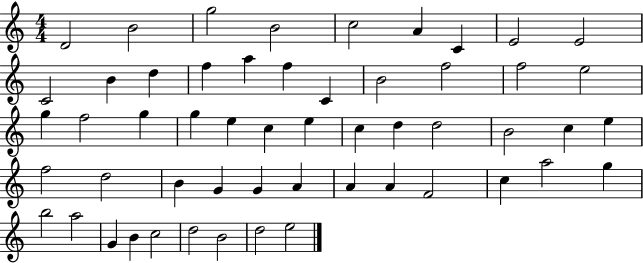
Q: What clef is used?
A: treble